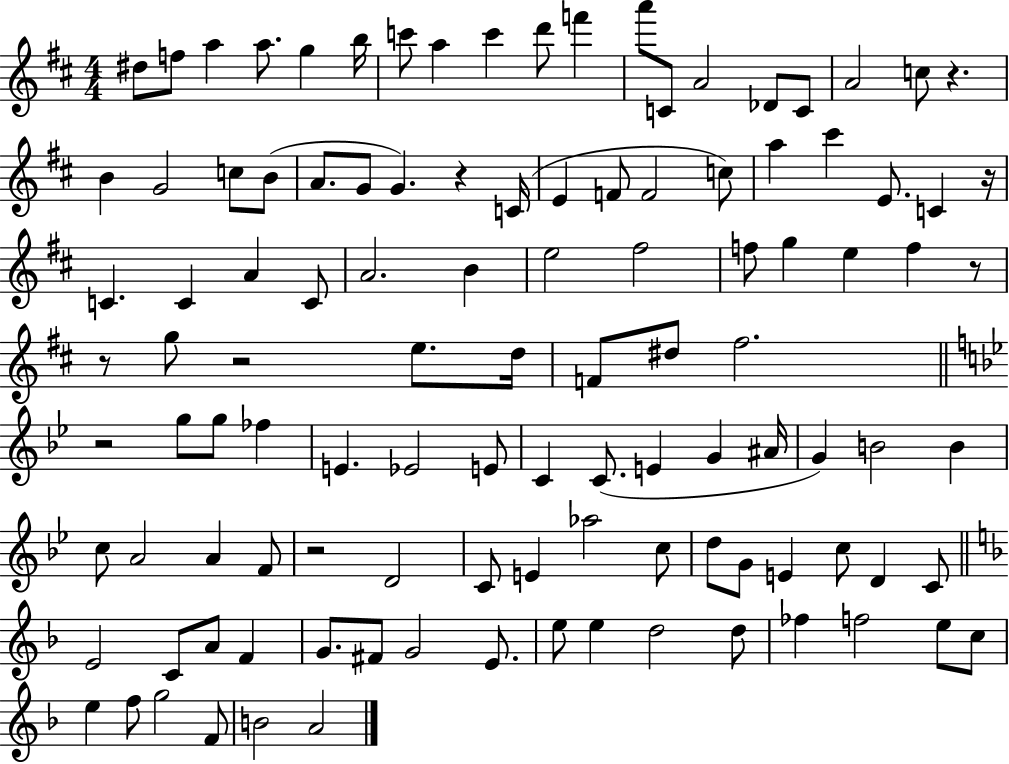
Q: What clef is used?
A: treble